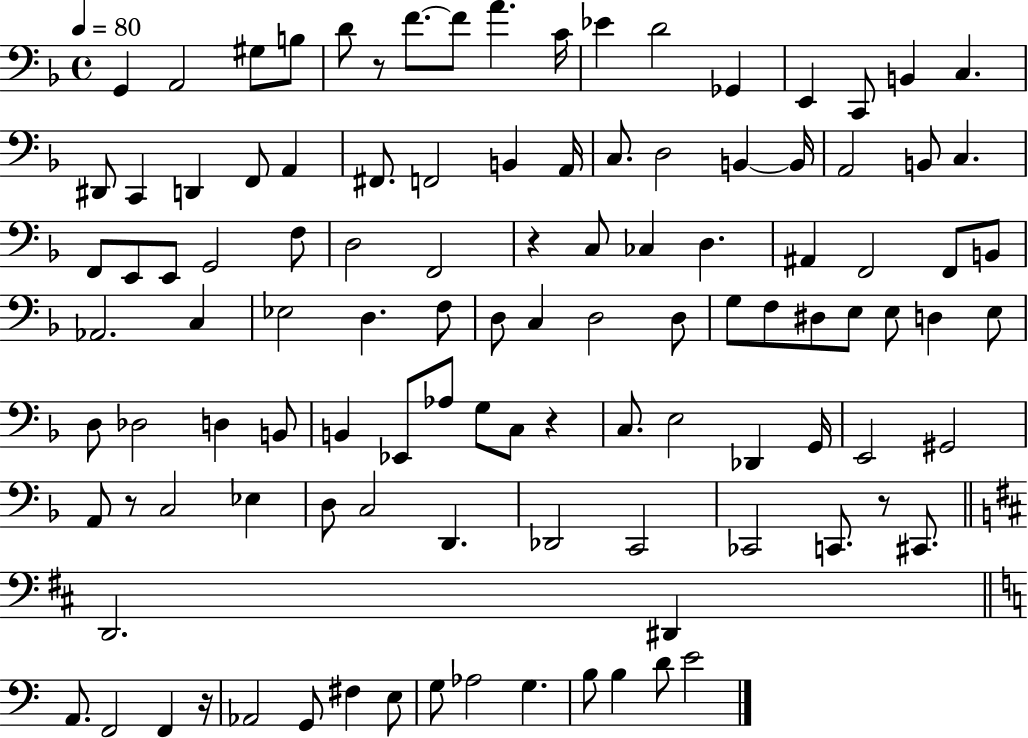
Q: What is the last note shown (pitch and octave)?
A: E4